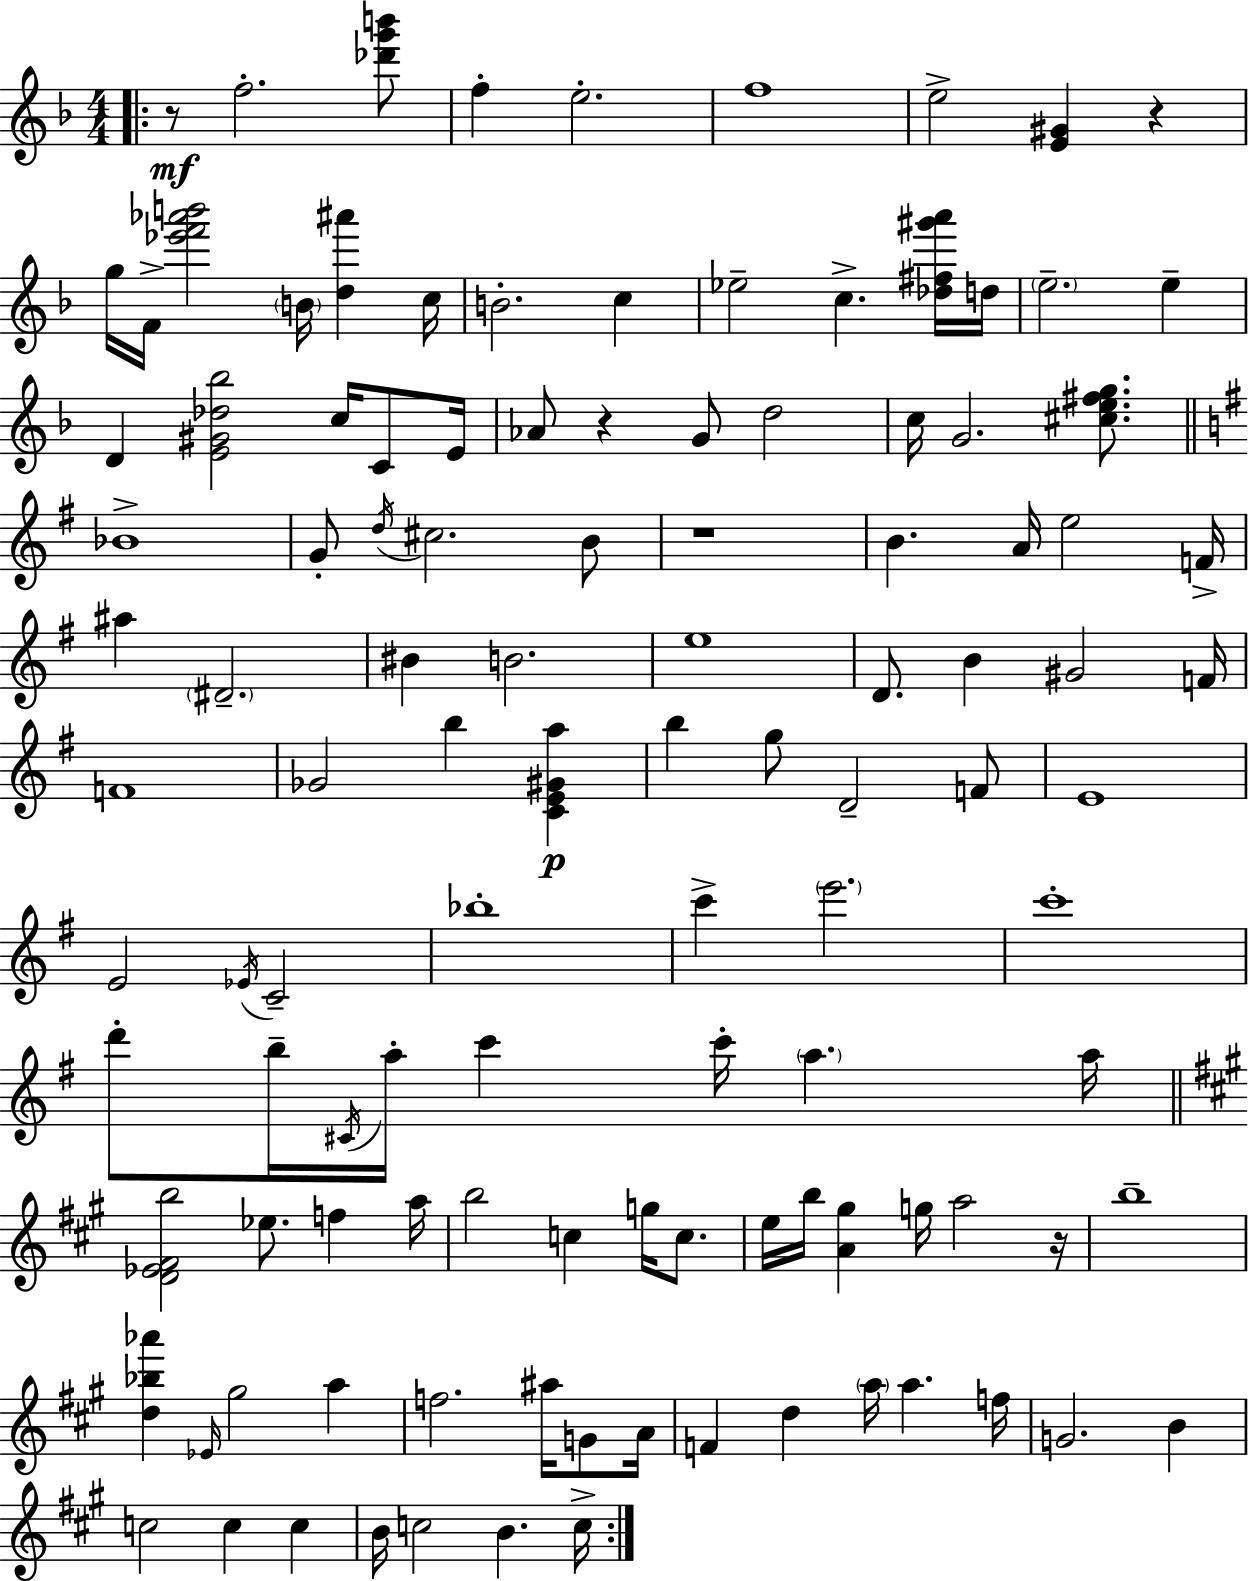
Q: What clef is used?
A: treble